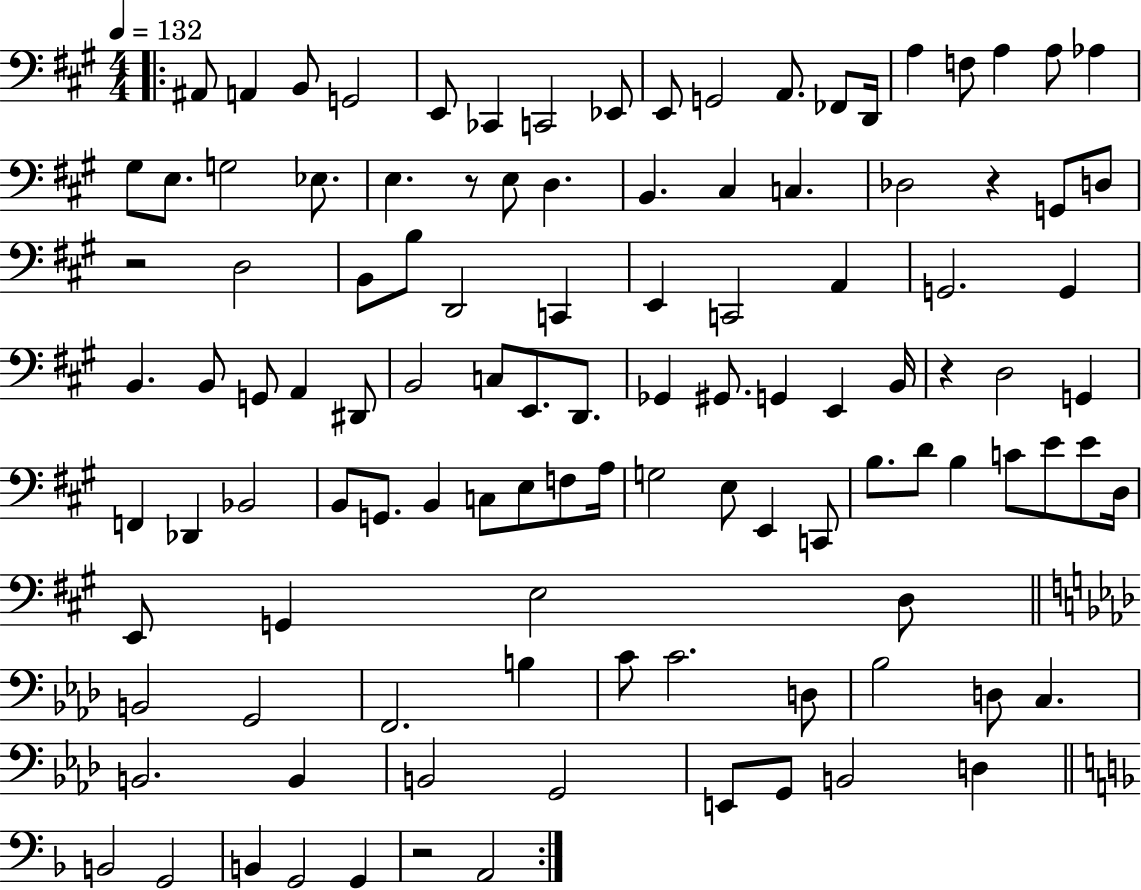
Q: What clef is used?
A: bass